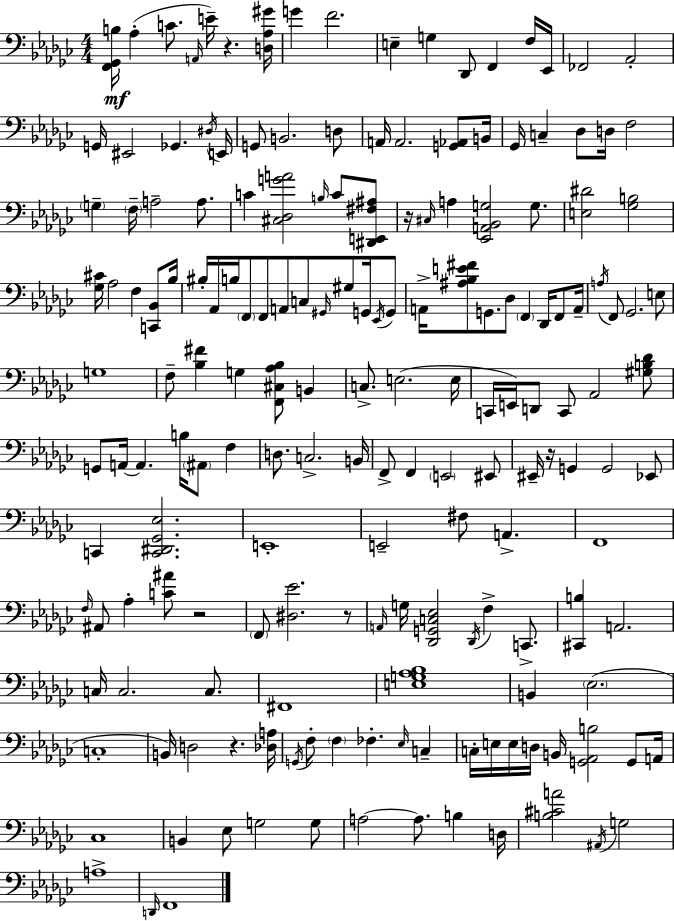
{
  \clef bass
  \numericTimeSignature
  \time 4/4
  \key ees \minor
  <f, ges, b>16\mf aes4-.( c'8. \grace { a,16 } e'16--) r4. <d aes gis'>16 | g'4 f'2. | e4-- g4 des,8 f,4 f16 ees,16 | fes,2 aes,2-. | \break g,16 eis,2 ges,4. \acciaccatura { dis16 } e,16 | g,8 b,2. d8 | a,16 a,2. <g, aes,>8 b,16 | ges,16 c4-- des8 d16 f2 | \break \parenthesize g4-- \parenthesize f16-- a2-- a8. | c'4 <cis des g' a'>2 \grace { b16 } c'8 <dis, e, fis ais>8 | r16 \grace { cis16 } a4 <ees, a, bes, g>2 g8. | <e dis'>2 <ges b>2 | \break <ges cis'>16 aes2 f4 <c, bes,>8 bes16 | bis16-. aes,16 b16 \parenthesize f,8 f,8 a,8 c8 \grace { gis,16 } gis8 g,16 \acciaccatura { ees,16 } g,8 | a,16-> <ais bes e' fis'>8 g,8. des8 \parenthesize f,4 des,16 f,8 a,16-- | \acciaccatura { a16 } f,8 ges,2. e8 | \break g1 | f8-- <bes fis'>4 g4 <f, cis aes bes>8 b,4 | c8.-> e2.( e16 | c,16 e,16) d,8 c,8 aes,2 <gis b des'>8 | \break g,8 a,16~ a,4. b16 \parenthesize ais,8 f4 | d8. c2.-> b,16 | f,8-> f,4 \parenthesize e,2 eis,8 | eis,16-- r16 g,4 g,2 ees,8 | \break c,4 <c, dis, ges, ees>2. | e,1-. | e,2-- fis8 a,4.-> | f,1 | \break \grace { f16 } ais,8 aes4-. <c' ais'>8 r2 | \parenthesize f,8 <dis ees'>2. r8 | \grace { a,16 } g16 <des, g, c ees>2 \acciaccatura { des,16 } f4-> c,8.-> | <cis, b>4 a,2. | \break c16 c2. c8. | fis,1 | <e g aes bes>1 | b,4 \parenthesize ees2.( | \break c1-. | b,16) d2 r4. <des a>16 | \acciaccatura { g,16 } f8-. \parenthesize f4 fes4.-. \grace { ees16 } c4-- | c16-. e16 e16 d16 b,16 <g, aes, b>2 g,8 a,16 | \break ces1 | b,4 ees8 g2 g8 | a2~ a8. b4 d16 | <b cis' a'>2 \acciaccatura { ais,16 } g2 | \break a1-> | \grace { d,16 } f,1 | \bar "|."
}